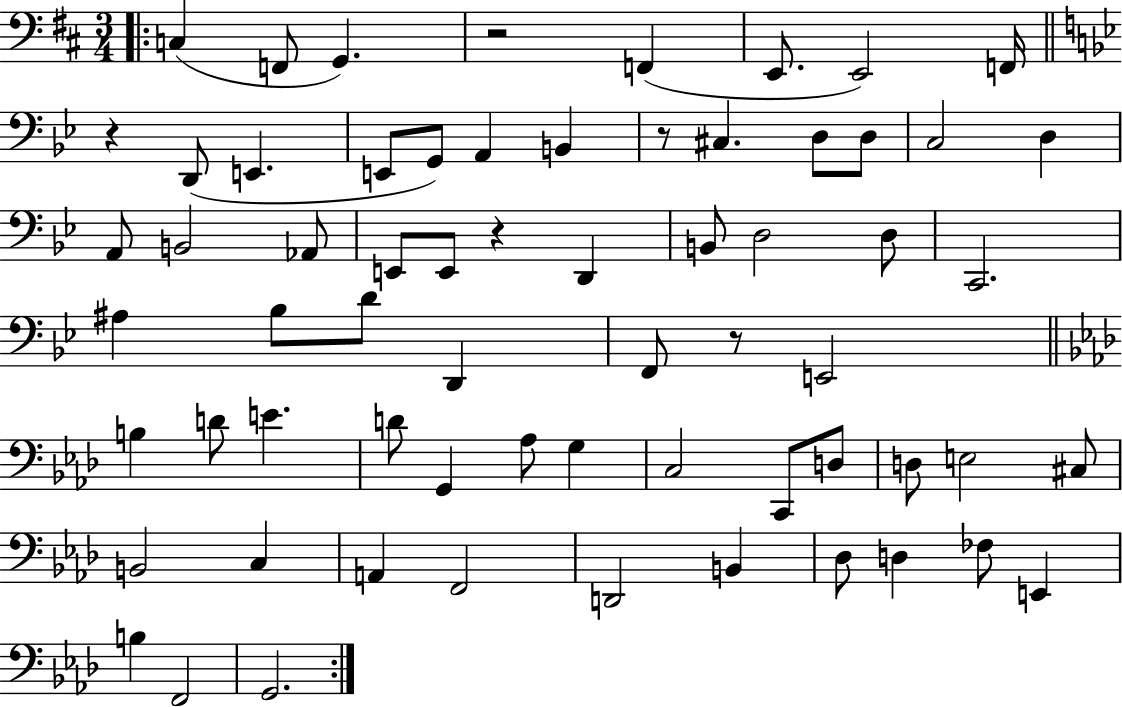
X:1
T:
M:3/4
L:1/8
K:D clef=bass
|: (=C,2 =F,, G,,3) | z4 (=F,,2 | E,,3/2 E,,4) =F,,/2 ||
K:Gm clef=bass
z2 (D,, =E,,3 | =E,, G,,) A,,2 =B,,2 | z ^C,3 D, D, | C,4 D,2 |
A,, =B,,4 _A,, | =E,, =E,, z2 D,,2 | =B,, D,4 D, | C,,6 |
^A,2 B, D D,,2 | F,, z =E,,4 ||
K:Ab clef=bass
=B,2 =D =E3 | =D G,,2 A, G,2 | C,4 C,, =D, | =D, =E,4 ^C, |
=B,,4 C,2 | =A,,2 F,,4 | =D,,4 =B,,2 | D, =D,2 _F, =E,,2 |
=B,2 F,,4 | G,,6 :|